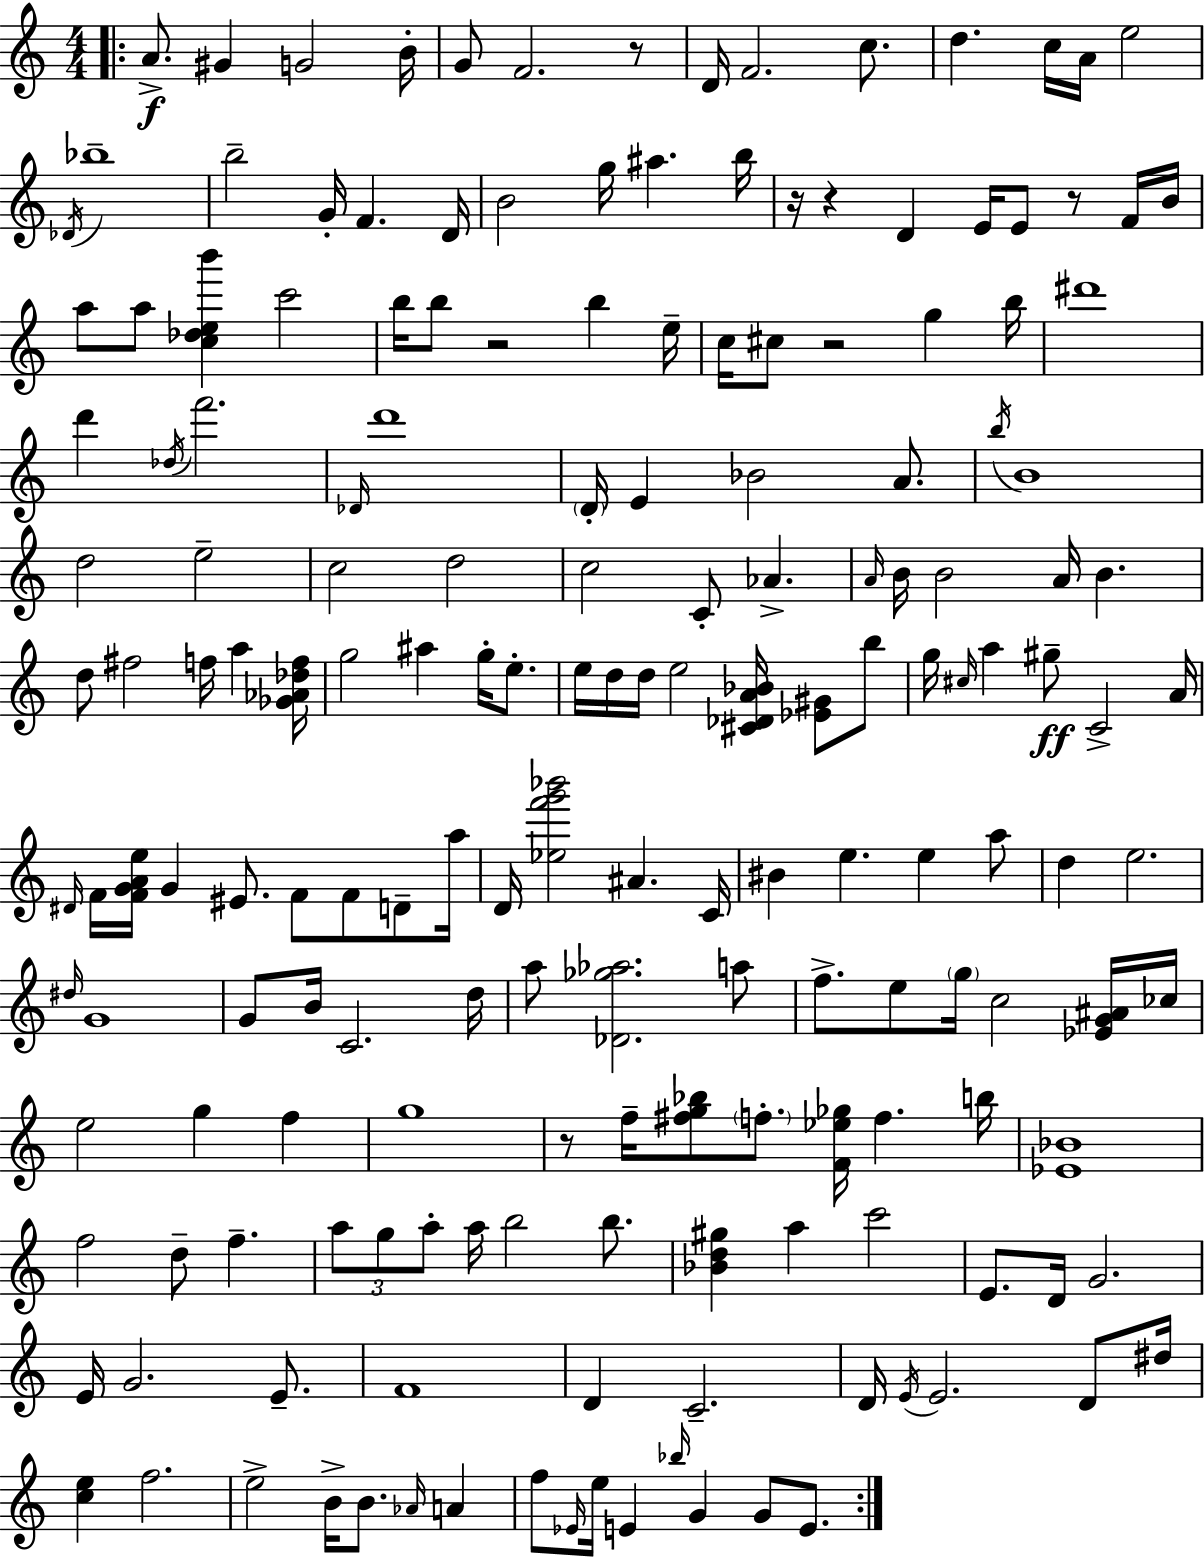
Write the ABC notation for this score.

X:1
T:
M:4/4
L:1/8
K:Am
|: !f!!accent!A3/2 ^G2 =G4 .B/2 | G F6 z | D/2 F6 c3/2 | d3 c/2 A/2 e4 |
{/_D/2} !tenuto!_b8 | !tenuto!b4 .G/2 F3 D/2 | B4 g/2 ^a3 b/2 | z/2 z2 D2 E/2 E z F/2 B/2 |
a a [c_deb']2 c'4 | b/2 b z4 b2 !tenuto!e/2 | c/2 ^c z4 g2 b/2 | ^d'8 |
d'2 {/_d/2} f'6 | {_D/2} =d'8 | .D/2 E2 _B4 A3/2 | {/b/2} B8 |
d4 !tenuto!e4 | c4 d4 | c4 .C !accent!_A3 | {A/2} B/2 B4 A/2 B3 |
d ^f4 =f/2 a2 [_G_A_d=f]/2 | g4 ^a2 .g/2 .e3/2 | e/2 d/2 d/2 e4 [^C_DA_B]/2 [_E^G] =b | g/2 {^c/2} a2 !ff!!tenuto!^g !accent!=C4 A/2 |
{^D/2} F/2 [FGAe]/2 G2 ^E3/2 F F !tenuto!=D a/2 | D/2 [_ef'g'_b']4 ^A3 C/2 | ^B2 e3 e2 a | d2 e6 |
{^d/2} G8 | G B/2 C6 d/2 | a [_D_g_a]6 =a | !accent!f3/2 e g/2 c4 [_EG^A]/2 _c/2 |
e4 g2 f2 | g8 | z !tenuto!f/2 [^fg_b] .=f3/2 [=F_e_g]/2 =f3 =b/2 | [_E_B]8 |
f4 !tenuto!d !tenuto!f3 | (3a g .a a/2 b4 b3/2 | [_Bd^g]2 a2 c'4 | E3/2 D/2 G6 |
E/2 G6 !tenuto!E3/2 | F8 | D2 !tenuto!C6 | D/2 {/E/2} E6 D ^d/2 |
[ce]2 f6 | !accent!e4 !accent!B/2 B3/2 {_A/2} =A2 | f {_E/2} =e/2 =E2 {_b/2} G2 G =E3/2 :|